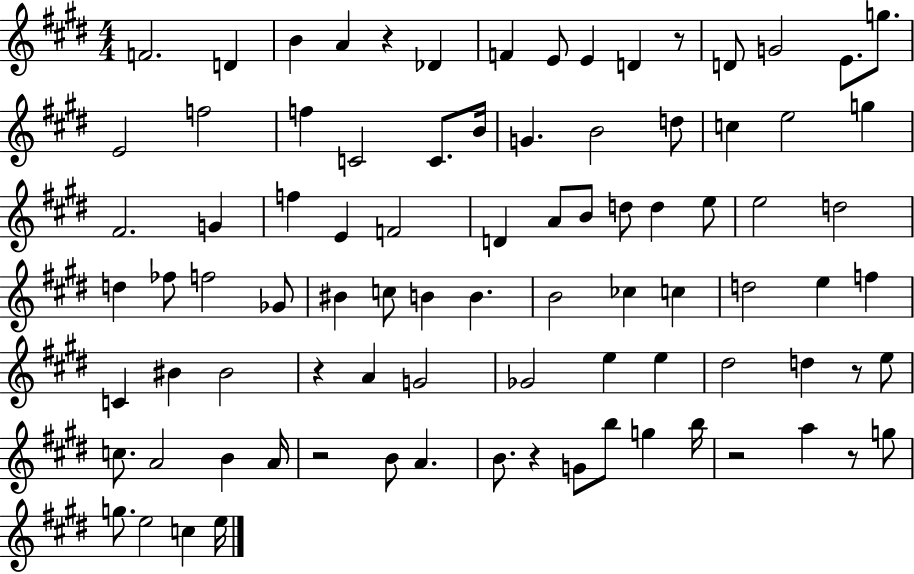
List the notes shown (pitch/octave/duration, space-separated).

F4/h. D4/q B4/q A4/q R/q Db4/q F4/q E4/e E4/q D4/q R/e D4/e G4/h E4/e. G5/e. E4/h F5/h F5/q C4/h C4/e. B4/s G4/q. B4/h D5/e C5/q E5/h G5/q F#4/h. G4/q F5/q E4/q F4/h D4/q A4/e B4/e D5/e D5/q E5/e E5/h D5/h D5/q Fb5/e F5/h Gb4/e B#4/q C5/e B4/q B4/q. B4/h Cb5/q C5/q D5/h E5/q F5/q C4/q B#4/q B#4/h R/q A4/q G4/h Gb4/h E5/q E5/q D#5/h D5/q R/e E5/e C5/e. A4/h B4/q A4/s R/h B4/e A4/q. B4/e. R/q G4/e B5/e G5/q B5/s R/h A5/q R/e G5/e G5/e. E5/h C5/q E5/s